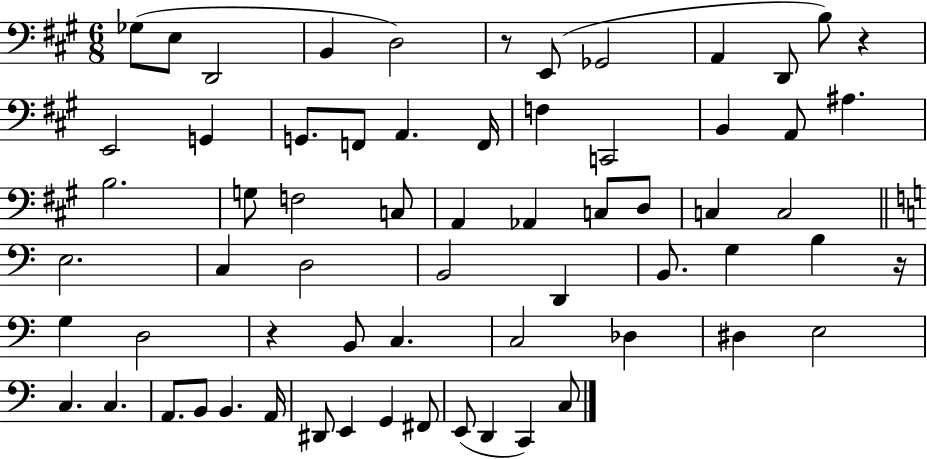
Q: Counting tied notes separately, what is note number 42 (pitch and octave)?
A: B2